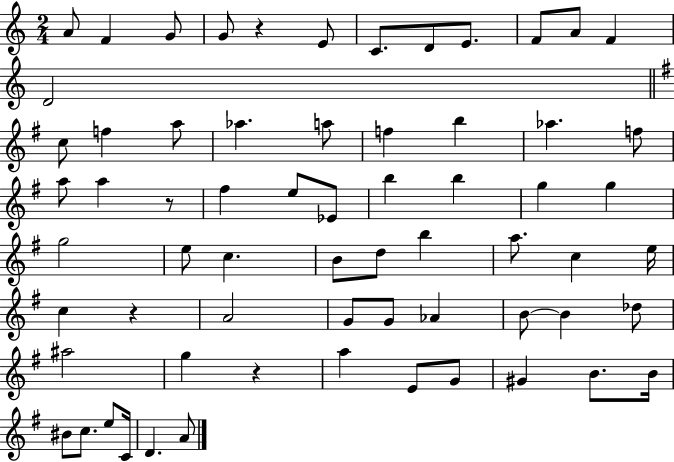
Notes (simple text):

A4/e F4/q G4/e G4/e R/q E4/e C4/e. D4/e E4/e. F4/e A4/e F4/q D4/h C5/e F5/q A5/e Ab5/q. A5/e F5/q B5/q Ab5/q. F5/e A5/e A5/q R/e F#5/q E5/e Eb4/e B5/q B5/q G5/q G5/q G5/h E5/e C5/q. B4/e D5/e B5/q A5/e. C5/q E5/s C5/q R/q A4/h G4/e G4/e Ab4/q B4/e B4/q Db5/e A#5/h G5/q R/q A5/q E4/e G4/e G#4/q B4/e. B4/s B#4/e C5/e. E5/e C4/s D4/q. A4/e